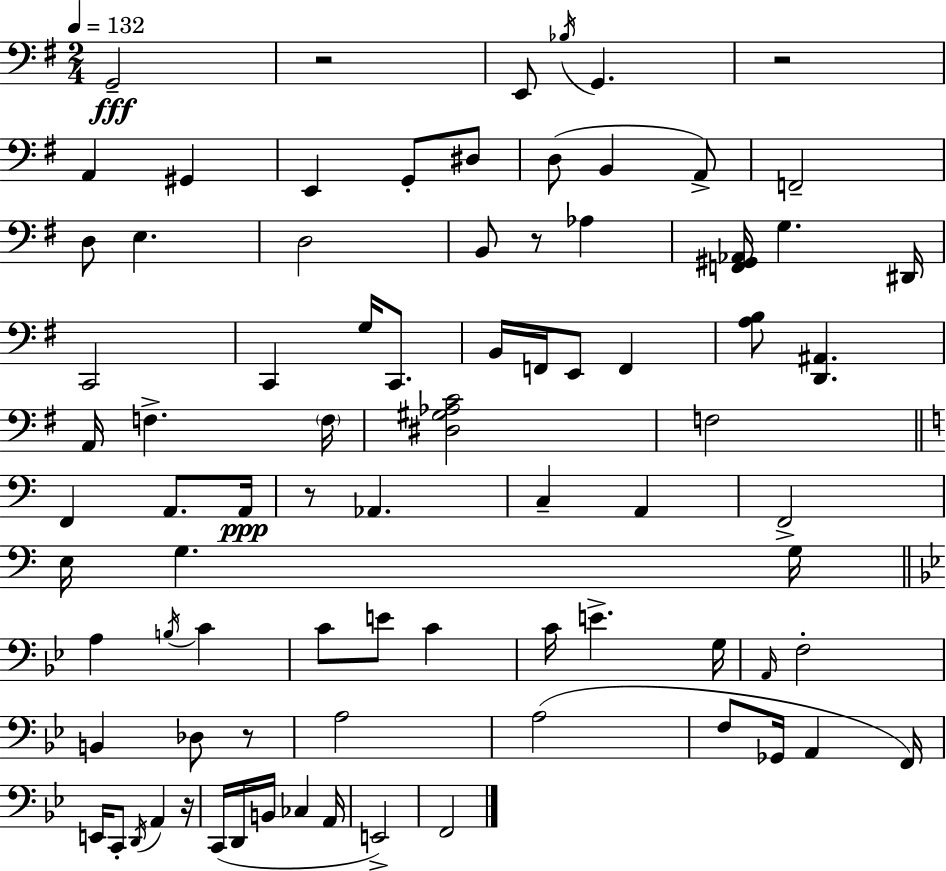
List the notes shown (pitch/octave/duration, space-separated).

G2/h R/h E2/e {Bb3/s} G2/q. R/h A2/q G#2/q E2/q G2/e D#3/e D3/e B2/q A2/e F2/h D3/e E3/q. D3/h B2/e R/e Ab3/q [F2,G#2,Ab2]/s G3/q. D#2/s C2/h C2/q G3/s C2/e. B2/s F2/s E2/e F2/q [A3,B3]/e [D2,A#2]/q. A2/s F3/q. F3/s [D#3,G#3,Ab3,C4]/h F3/h F2/q A2/e. A2/s R/e Ab2/q. C3/q A2/q F2/h E3/s G3/q. G3/s A3/q {B3/s} C4/q C4/e E4/e C4/q C4/s E4/q. G3/s {A2/s} F3/h B2/q Db3/e R/e A3/h A3/h F3/e Gb2/s A2/q F2/s E2/s C2/e {D2/s} A2/q R/s C2/s D2/s B2/s Cb3/q A2/s E2/h F2/h